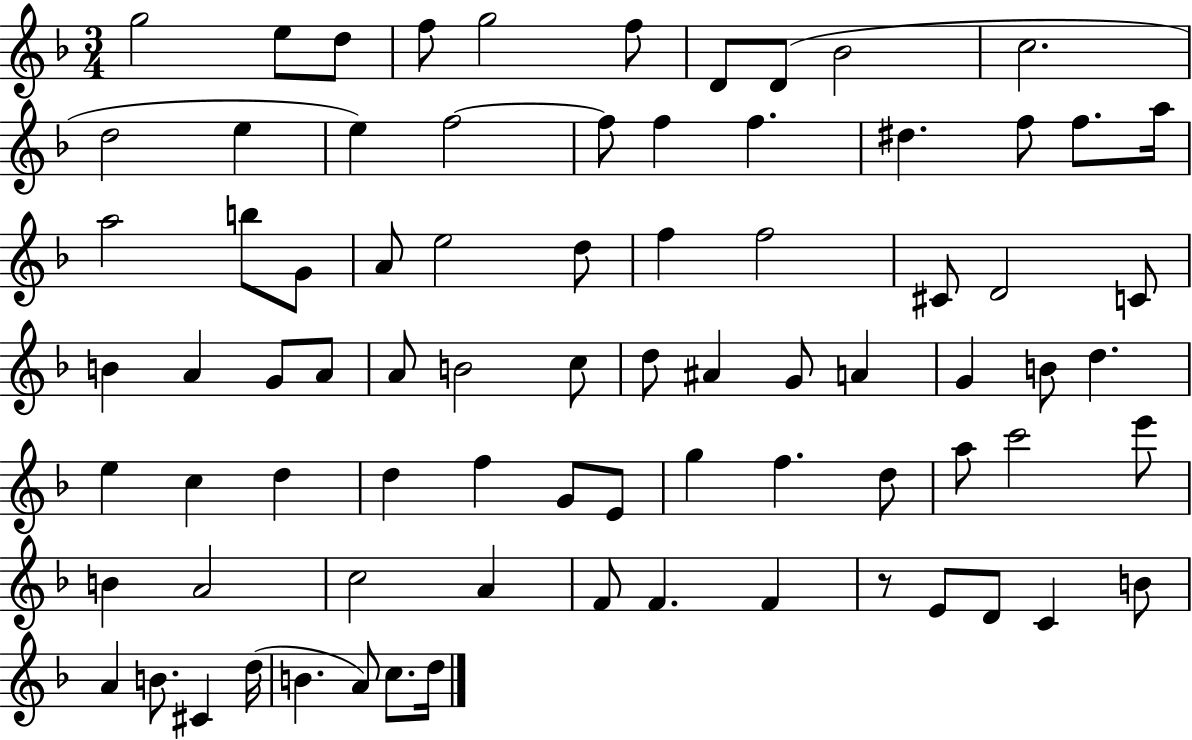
G5/h E5/e D5/e F5/e G5/h F5/e D4/e D4/e Bb4/h C5/h. D5/h E5/q E5/q F5/h F5/e F5/q F5/q. D#5/q. F5/e F5/e. A5/s A5/h B5/e G4/e A4/e E5/h D5/e F5/q F5/h C#4/e D4/h C4/e B4/q A4/q G4/e A4/e A4/e B4/h C5/e D5/e A#4/q G4/e A4/q G4/q B4/e D5/q. E5/q C5/q D5/q D5/q F5/q G4/e E4/e G5/q F5/q. D5/e A5/e C6/h E6/e B4/q A4/h C5/h A4/q F4/e F4/q. F4/q R/e E4/e D4/e C4/q B4/e A4/q B4/e. C#4/q D5/s B4/q. A4/e C5/e. D5/s